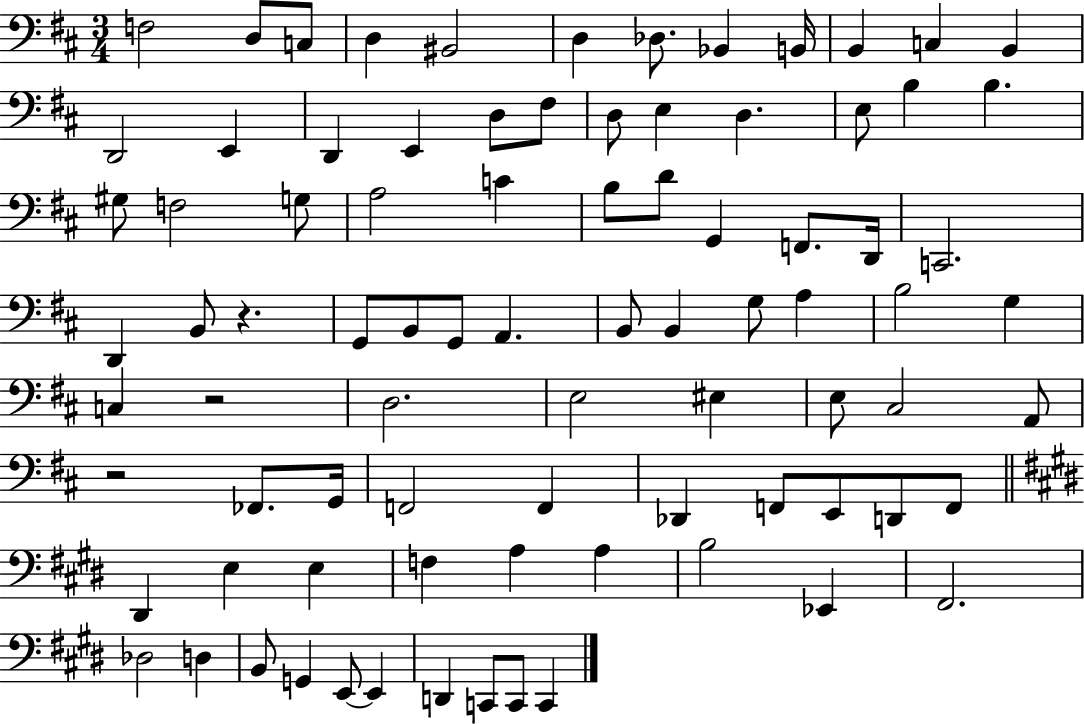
X:1
T:
M:3/4
L:1/8
K:D clef=bass
=F,4 D, =C, | D,2 ^B,,4 | D,2 _D,3/2 _B,,2 =B,,/2 | B,,2 =C,2 B,,2 |
D,,4 E,,2 | D,,2 E,,2 D, F, | D, E,2 D,3 | E, B,2 B,3 |
^G, =F,4 =G, | A,4 =C2 | B, D G,,2 =F,,3/2 D,,/2 | =C,,6 |
D,,2 B,, z3 | G,, B,, G,, A,,3 | B,, B,,2 G, A,2 | B,4 G,2 |
=C,2 z4 | D,6 | E,4 ^E,2 | E, C,4 A,, |
z4 _F,,3/2 G,,/2 | =F,,4 =F,,2 | _D,,2 =F,, E,, =D,, =F,, ||
K:E clef=bass
D,,2 E,2 E,2 | =F,2 A,2 A,2 | B,4 _E,,2 | F,,6 |
_D,4 =D,2 | B,, =G,,2 E,,- E,,2 | =D,,2 =C,, =C,, =C,,2 |]